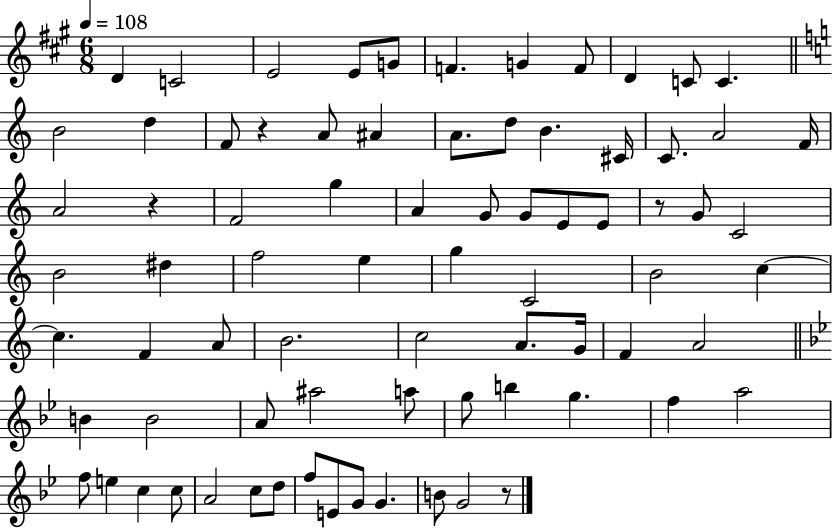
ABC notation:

X:1
T:
M:6/8
L:1/8
Q:1/4=108
K:A
D2 =C4 | E4 E =G | =F3 =G2 =F | D2 =C =C3 ||
K:C
B4 d2 | F z2 A ^A2 | A3/2 d B3 ^C/2 | C3/2 A4 F/2 |
A4 z2 | F4 g2 | A2 G G E E | z G C4 |
B4 ^d2 | f4 e2 | g2 C4 | B4 c2- |
c3 F2 A | B6 | c4 A3/2 G/2 | F2 A4 ||
K:Bb
=B2 =B4 | A ^a4 =a | g =b2 g3 | f2 a4 |
f =e2 c2 c | A4 c d | f =E G G3 | =B G4 z |]